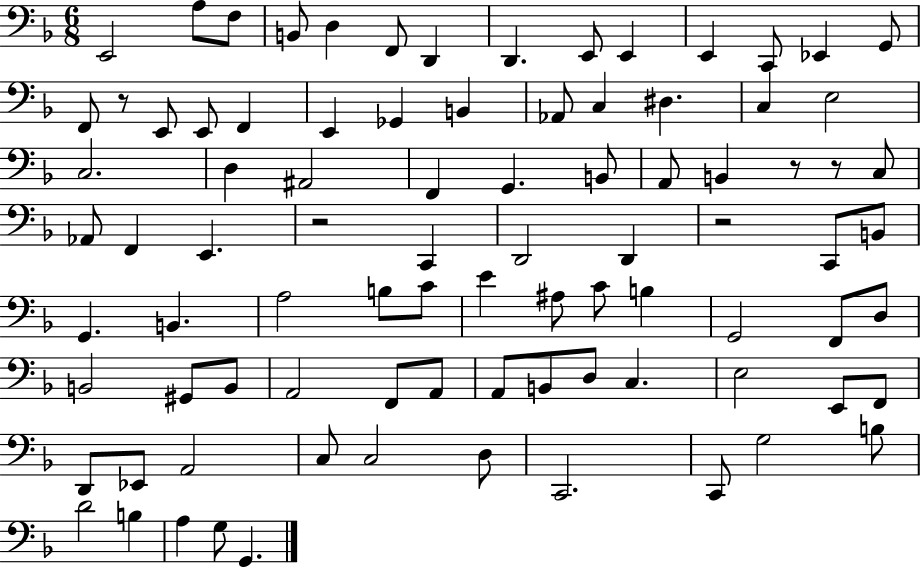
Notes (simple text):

E2/h A3/e F3/e B2/e D3/q F2/e D2/q D2/q. E2/e E2/q E2/q C2/e Eb2/q G2/e F2/e R/e E2/e E2/e F2/q E2/q Gb2/q B2/q Ab2/e C3/q D#3/q. C3/q E3/h C3/h. D3/q A#2/h F2/q G2/q. B2/e A2/e B2/q R/e R/e C3/e Ab2/e F2/q E2/q. R/h C2/q D2/h D2/q R/h C2/e B2/e G2/q. B2/q. A3/h B3/e C4/e E4/q A#3/e C4/e B3/q G2/h F2/e D3/e B2/h G#2/e B2/e A2/h F2/e A2/e A2/e B2/e D3/e C3/q. E3/h E2/e F2/e D2/e Eb2/e A2/h C3/e C3/h D3/e C2/h. C2/e G3/h B3/e D4/h B3/q A3/q G3/e G2/q.